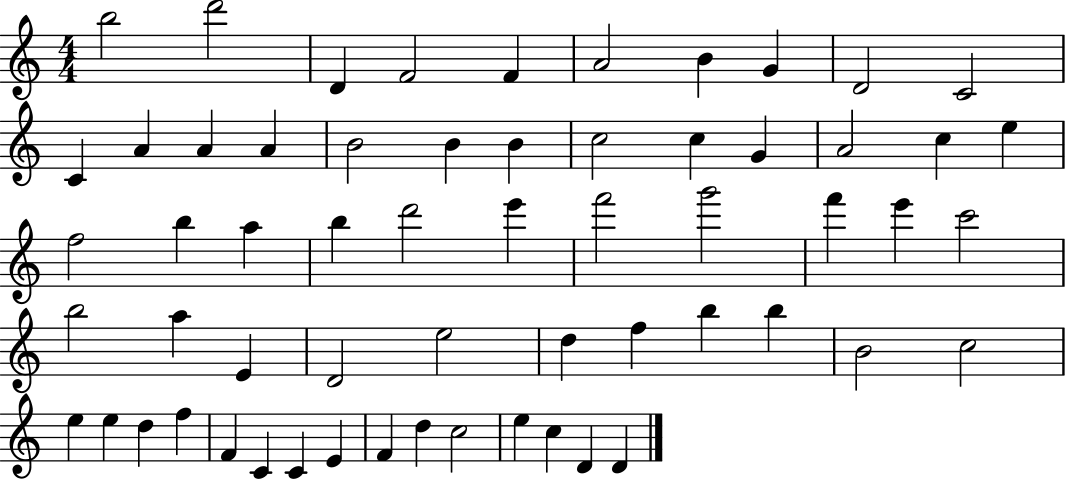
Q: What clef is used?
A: treble